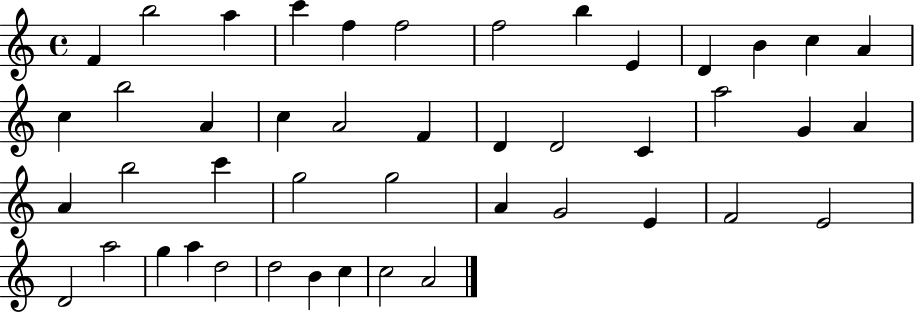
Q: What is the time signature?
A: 4/4